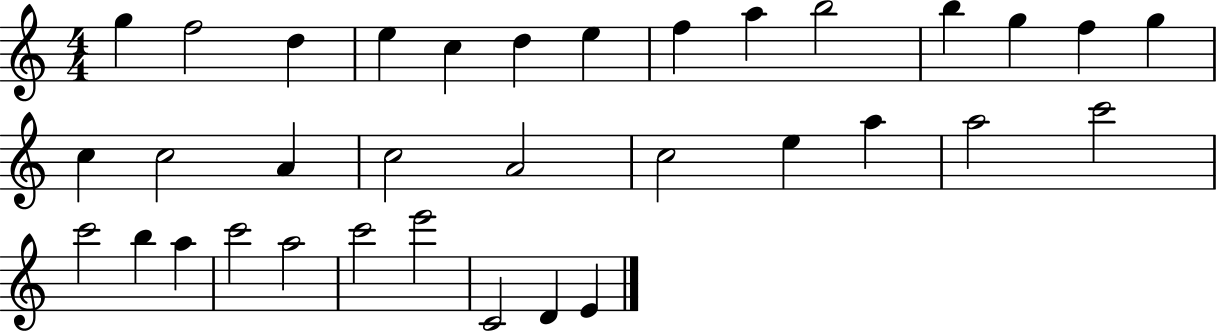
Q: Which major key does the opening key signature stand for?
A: C major